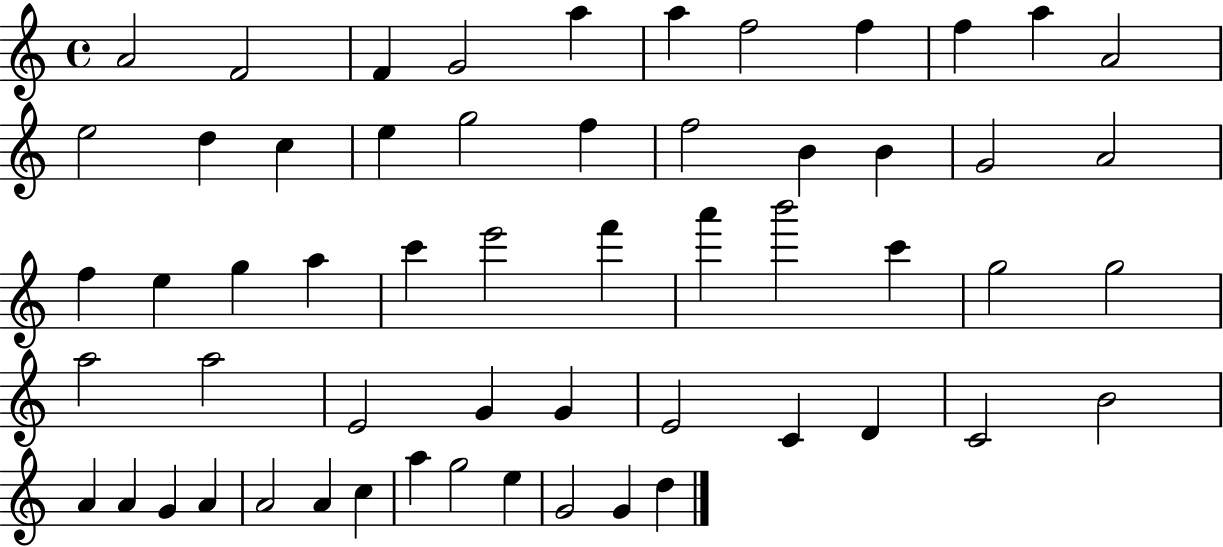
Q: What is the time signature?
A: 4/4